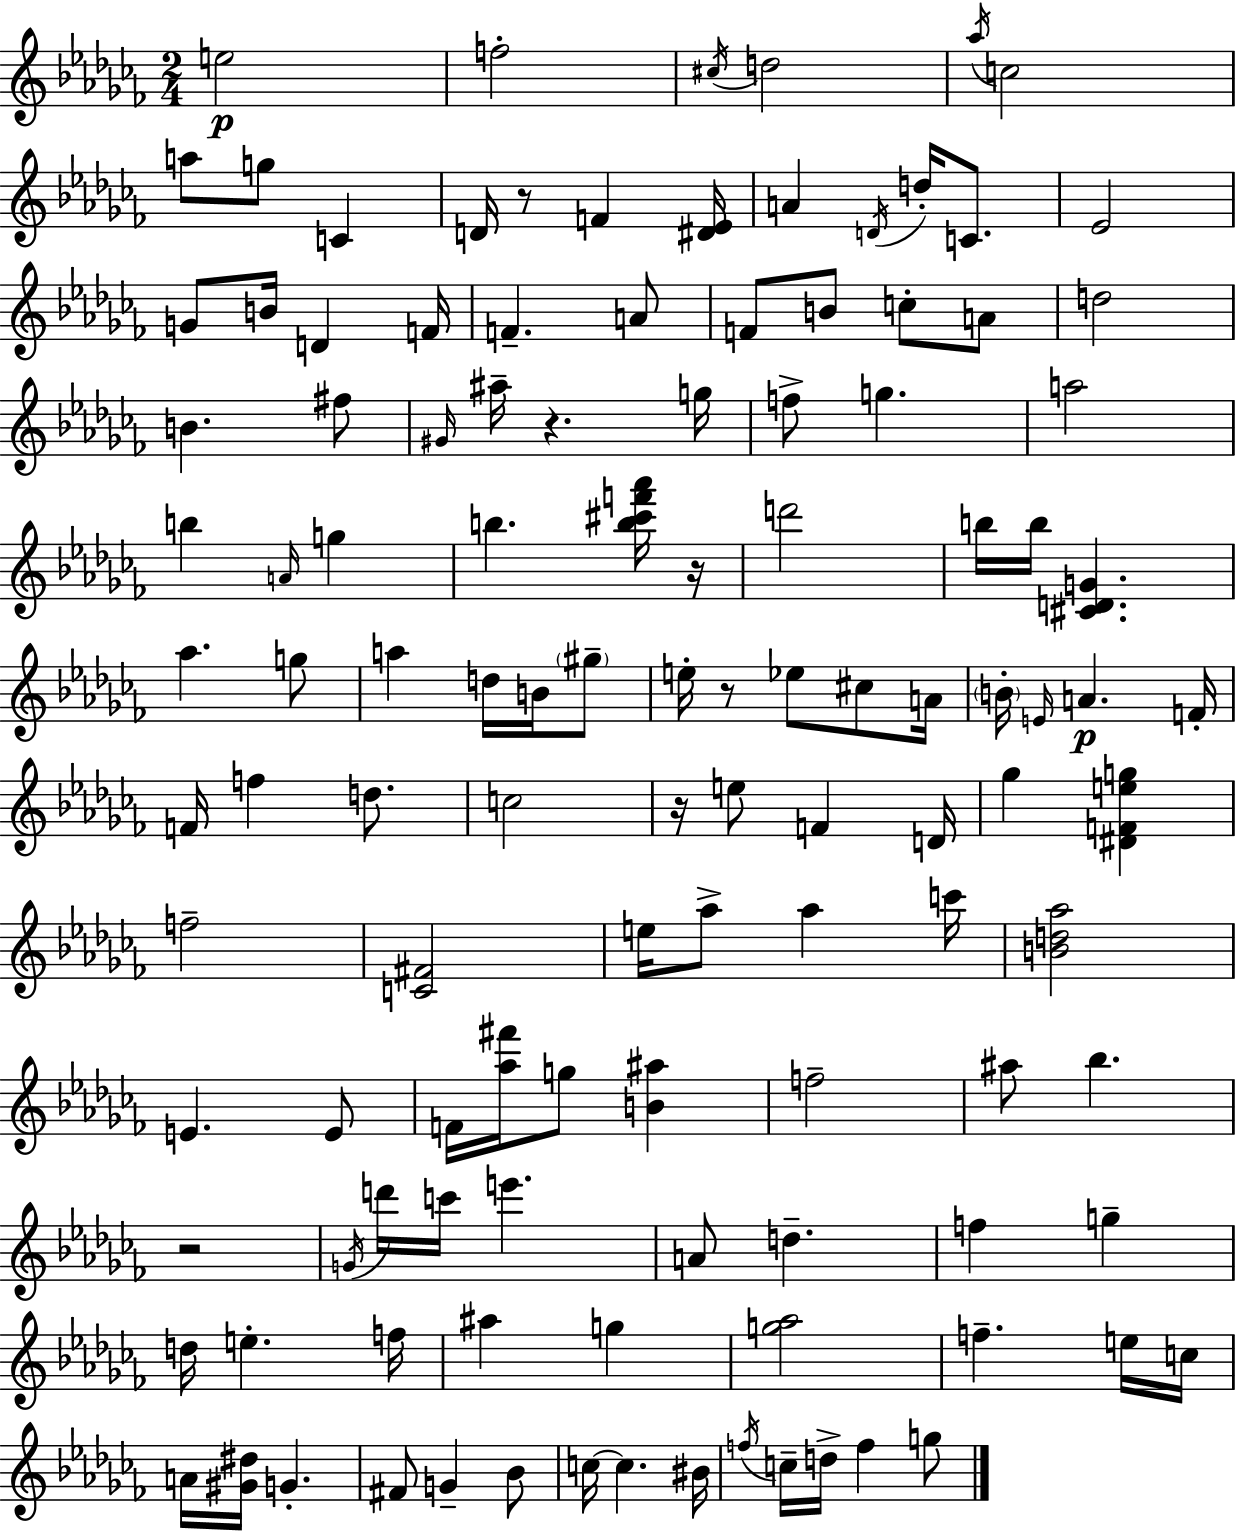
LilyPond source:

{
  \clef treble
  \numericTimeSignature
  \time 2/4
  \key aes \minor
  e''2\p | f''2-. | \acciaccatura { cis''16 } d''2 | \acciaccatura { aes''16 } c''2 | \break a''8 g''8 c'4 | d'16 r8 f'4 <dis' ees'>16 | a'4 \acciaccatura { d'16 } d''16-. c'8. | ees'2 | \break g'8 b'16 d'4 f'16 | f'4.-- a'8 | f'8 b'8 c''8-. a'8 | d''2 | \break b'4. fis''8 | \grace { gis'16 } ais''16-- r4. g''16 | f''8-> g''4. | a''2 | \break b''4 \grace { a'16 } g''4 | b''4. <b'' cis''' f''' aes'''>16 r16 | d'''2 | b''16 b''16 <cis' d' g'>4. | \break aes''4. g''8 | a''4 d''16 b'16 \parenthesize gis''8-- | e''16-. r8 ees''8 cis''8 a'16 | \parenthesize b'16-. \grace { e'16 }\p a'4. f'16-. | \break f'16 f''4 d''8. | c''2 | r16 e''8 f'4 d'16 | ges''4 <dis' f' e'' g''>4 | \break f''2-- | <c' fis'>2 | e''16 aes''8-> aes''4 c'''16 | <b' d'' aes''>2 | \break e'4. e'8 | f'16 <aes'' fis'''>16 g''8 <b' ais''>4 | f''2-- | ais''8 bes''4. | \break r2 | \acciaccatura { g'16 } d'''16 c'''16 e'''4. | a'8 d''4.-- | f''4 g''4-- | \break d''16 e''4.-. f''16 | ais''4 g''4 | <g'' aes''>2 | f''4.-- e''16 c''16 | \break a'16 <gis' dis''>16 g'4.-. | fis'8 g'4-- bes'8 | c''16~ c''4. bis'16 | \acciaccatura { f''16 } c''16-- d''16-> f''4 g''8 | \break \bar "|."
}